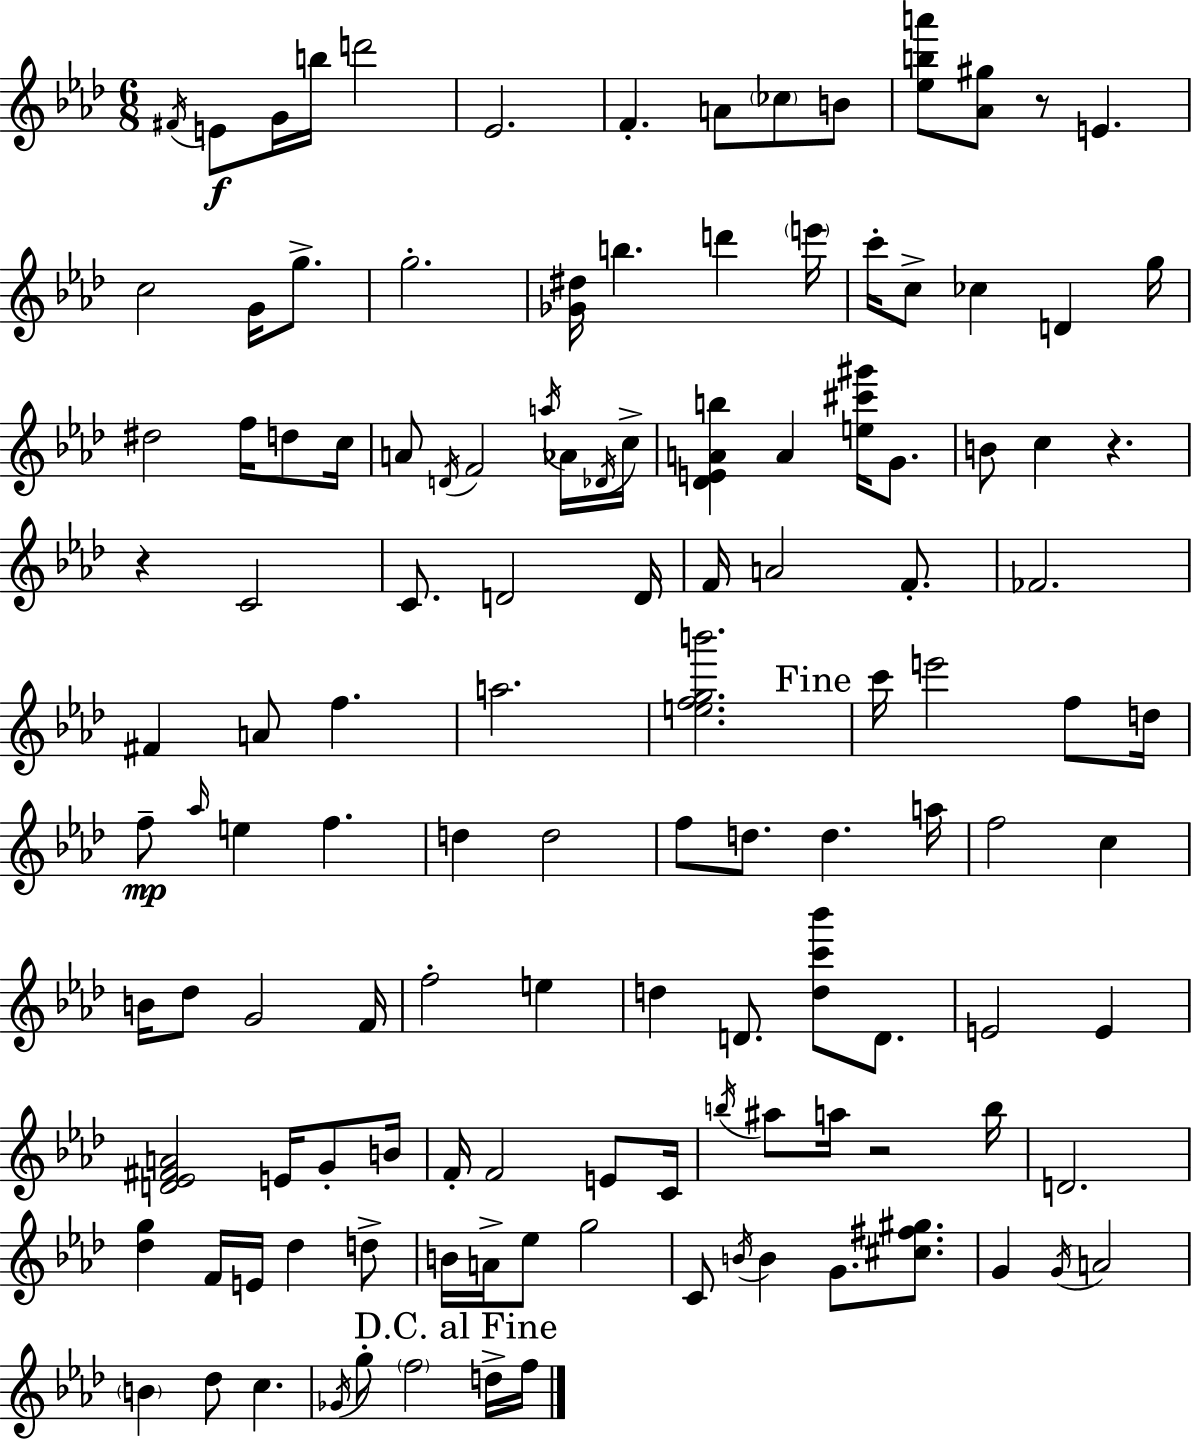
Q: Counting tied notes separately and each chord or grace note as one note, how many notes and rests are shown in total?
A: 126